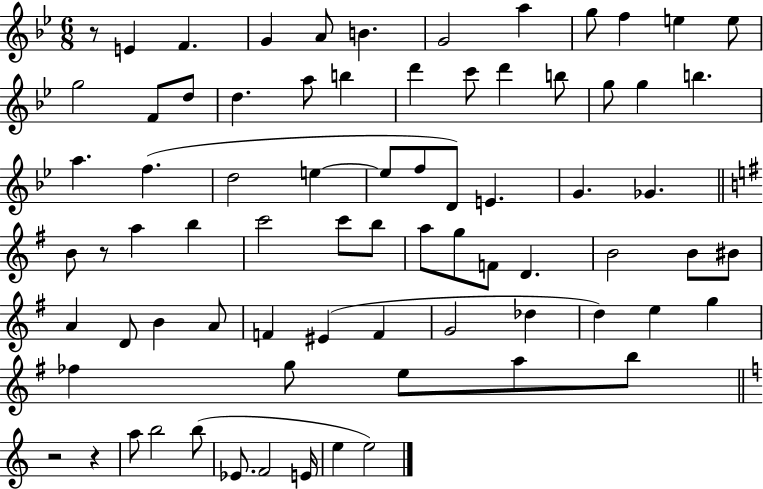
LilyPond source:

{
  \clef treble
  \numericTimeSignature
  \time 6/8
  \key bes \major
  r8 e'4 f'4. | g'4 a'8 b'4. | g'2 a''4 | g''8 f''4 e''4 e''8 | \break g''2 f'8 d''8 | d''4. a''8 b''4 | d'''4 c'''8 d'''4 b''8 | g''8 g''4 b''4. | \break a''4. f''4.( | d''2 e''4~ | e''8 f''8 d'8) e'4. | g'4. ges'4. | \break \bar "||" \break \key g \major b'8 r8 a''4 b''4 | c'''2 c'''8 b''8 | a''8 g''8 f'8 d'4. | b'2 b'8 bis'8 | \break a'4 d'8 b'4 a'8 | f'4 eis'4( f'4 | g'2 des''4 | d''4) e''4 g''4 | \break fes''4 g''8 e''8 a''8 b''8 | \bar "||" \break \key a \minor r2 r4 | a''8 b''2 b''8( | ees'8. f'2 e'16 | e''4 e''2) | \break \bar "|."
}